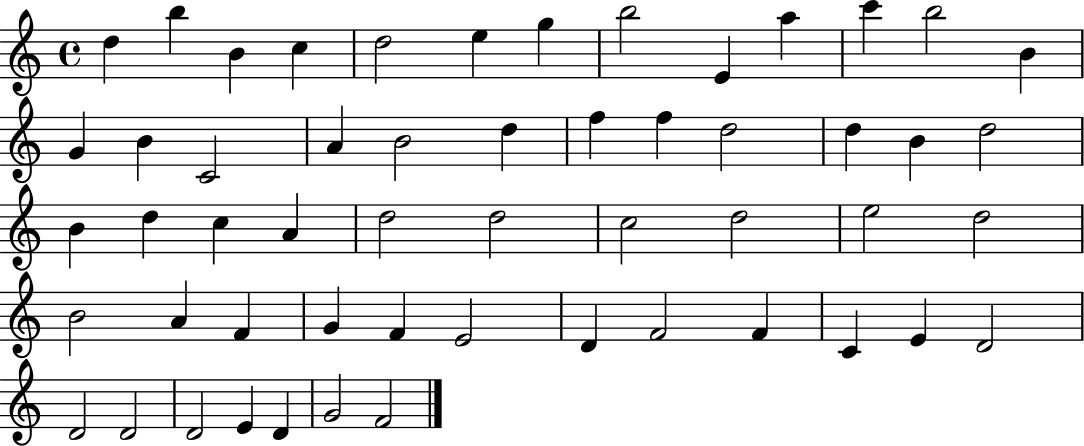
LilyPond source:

{
  \clef treble
  \time 4/4
  \defaultTimeSignature
  \key c \major
  d''4 b''4 b'4 c''4 | d''2 e''4 g''4 | b''2 e'4 a''4 | c'''4 b''2 b'4 | \break g'4 b'4 c'2 | a'4 b'2 d''4 | f''4 f''4 d''2 | d''4 b'4 d''2 | \break b'4 d''4 c''4 a'4 | d''2 d''2 | c''2 d''2 | e''2 d''2 | \break b'2 a'4 f'4 | g'4 f'4 e'2 | d'4 f'2 f'4 | c'4 e'4 d'2 | \break d'2 d'2 | d'2 e'4 d'4 | g'2 f'2 | \bar "|."
}